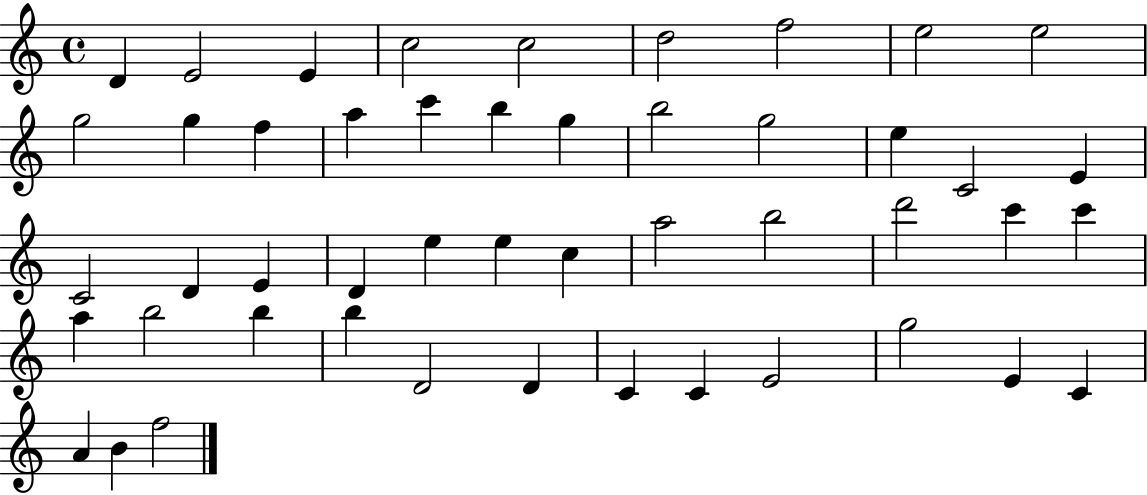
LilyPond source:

{
  \clef treble
  \time 4/4
  \defaultTimeSignature
  \key c \major
  d'4 e'2 e'4 | c''2 c''2 | d''2 f''2 | e''2 e''2 | \break g''2 g''4 f''4 | a''4 c'''4 b''4 g''4 | b''2 g''2 | e''4 c'2 e'4 | \break c'2 d'4 e'4 | d'4 e''4 e''4 c''4 | a''2 b''2 | d'''2 c'''4 c'''4 | \break a''4 b''2 b''4 | b''4 d'2 d'4 | c'4 c'4 e'2 | g''2 e'4 c'4 | \break a'4 b'4 f''2 | \bar "|."
}